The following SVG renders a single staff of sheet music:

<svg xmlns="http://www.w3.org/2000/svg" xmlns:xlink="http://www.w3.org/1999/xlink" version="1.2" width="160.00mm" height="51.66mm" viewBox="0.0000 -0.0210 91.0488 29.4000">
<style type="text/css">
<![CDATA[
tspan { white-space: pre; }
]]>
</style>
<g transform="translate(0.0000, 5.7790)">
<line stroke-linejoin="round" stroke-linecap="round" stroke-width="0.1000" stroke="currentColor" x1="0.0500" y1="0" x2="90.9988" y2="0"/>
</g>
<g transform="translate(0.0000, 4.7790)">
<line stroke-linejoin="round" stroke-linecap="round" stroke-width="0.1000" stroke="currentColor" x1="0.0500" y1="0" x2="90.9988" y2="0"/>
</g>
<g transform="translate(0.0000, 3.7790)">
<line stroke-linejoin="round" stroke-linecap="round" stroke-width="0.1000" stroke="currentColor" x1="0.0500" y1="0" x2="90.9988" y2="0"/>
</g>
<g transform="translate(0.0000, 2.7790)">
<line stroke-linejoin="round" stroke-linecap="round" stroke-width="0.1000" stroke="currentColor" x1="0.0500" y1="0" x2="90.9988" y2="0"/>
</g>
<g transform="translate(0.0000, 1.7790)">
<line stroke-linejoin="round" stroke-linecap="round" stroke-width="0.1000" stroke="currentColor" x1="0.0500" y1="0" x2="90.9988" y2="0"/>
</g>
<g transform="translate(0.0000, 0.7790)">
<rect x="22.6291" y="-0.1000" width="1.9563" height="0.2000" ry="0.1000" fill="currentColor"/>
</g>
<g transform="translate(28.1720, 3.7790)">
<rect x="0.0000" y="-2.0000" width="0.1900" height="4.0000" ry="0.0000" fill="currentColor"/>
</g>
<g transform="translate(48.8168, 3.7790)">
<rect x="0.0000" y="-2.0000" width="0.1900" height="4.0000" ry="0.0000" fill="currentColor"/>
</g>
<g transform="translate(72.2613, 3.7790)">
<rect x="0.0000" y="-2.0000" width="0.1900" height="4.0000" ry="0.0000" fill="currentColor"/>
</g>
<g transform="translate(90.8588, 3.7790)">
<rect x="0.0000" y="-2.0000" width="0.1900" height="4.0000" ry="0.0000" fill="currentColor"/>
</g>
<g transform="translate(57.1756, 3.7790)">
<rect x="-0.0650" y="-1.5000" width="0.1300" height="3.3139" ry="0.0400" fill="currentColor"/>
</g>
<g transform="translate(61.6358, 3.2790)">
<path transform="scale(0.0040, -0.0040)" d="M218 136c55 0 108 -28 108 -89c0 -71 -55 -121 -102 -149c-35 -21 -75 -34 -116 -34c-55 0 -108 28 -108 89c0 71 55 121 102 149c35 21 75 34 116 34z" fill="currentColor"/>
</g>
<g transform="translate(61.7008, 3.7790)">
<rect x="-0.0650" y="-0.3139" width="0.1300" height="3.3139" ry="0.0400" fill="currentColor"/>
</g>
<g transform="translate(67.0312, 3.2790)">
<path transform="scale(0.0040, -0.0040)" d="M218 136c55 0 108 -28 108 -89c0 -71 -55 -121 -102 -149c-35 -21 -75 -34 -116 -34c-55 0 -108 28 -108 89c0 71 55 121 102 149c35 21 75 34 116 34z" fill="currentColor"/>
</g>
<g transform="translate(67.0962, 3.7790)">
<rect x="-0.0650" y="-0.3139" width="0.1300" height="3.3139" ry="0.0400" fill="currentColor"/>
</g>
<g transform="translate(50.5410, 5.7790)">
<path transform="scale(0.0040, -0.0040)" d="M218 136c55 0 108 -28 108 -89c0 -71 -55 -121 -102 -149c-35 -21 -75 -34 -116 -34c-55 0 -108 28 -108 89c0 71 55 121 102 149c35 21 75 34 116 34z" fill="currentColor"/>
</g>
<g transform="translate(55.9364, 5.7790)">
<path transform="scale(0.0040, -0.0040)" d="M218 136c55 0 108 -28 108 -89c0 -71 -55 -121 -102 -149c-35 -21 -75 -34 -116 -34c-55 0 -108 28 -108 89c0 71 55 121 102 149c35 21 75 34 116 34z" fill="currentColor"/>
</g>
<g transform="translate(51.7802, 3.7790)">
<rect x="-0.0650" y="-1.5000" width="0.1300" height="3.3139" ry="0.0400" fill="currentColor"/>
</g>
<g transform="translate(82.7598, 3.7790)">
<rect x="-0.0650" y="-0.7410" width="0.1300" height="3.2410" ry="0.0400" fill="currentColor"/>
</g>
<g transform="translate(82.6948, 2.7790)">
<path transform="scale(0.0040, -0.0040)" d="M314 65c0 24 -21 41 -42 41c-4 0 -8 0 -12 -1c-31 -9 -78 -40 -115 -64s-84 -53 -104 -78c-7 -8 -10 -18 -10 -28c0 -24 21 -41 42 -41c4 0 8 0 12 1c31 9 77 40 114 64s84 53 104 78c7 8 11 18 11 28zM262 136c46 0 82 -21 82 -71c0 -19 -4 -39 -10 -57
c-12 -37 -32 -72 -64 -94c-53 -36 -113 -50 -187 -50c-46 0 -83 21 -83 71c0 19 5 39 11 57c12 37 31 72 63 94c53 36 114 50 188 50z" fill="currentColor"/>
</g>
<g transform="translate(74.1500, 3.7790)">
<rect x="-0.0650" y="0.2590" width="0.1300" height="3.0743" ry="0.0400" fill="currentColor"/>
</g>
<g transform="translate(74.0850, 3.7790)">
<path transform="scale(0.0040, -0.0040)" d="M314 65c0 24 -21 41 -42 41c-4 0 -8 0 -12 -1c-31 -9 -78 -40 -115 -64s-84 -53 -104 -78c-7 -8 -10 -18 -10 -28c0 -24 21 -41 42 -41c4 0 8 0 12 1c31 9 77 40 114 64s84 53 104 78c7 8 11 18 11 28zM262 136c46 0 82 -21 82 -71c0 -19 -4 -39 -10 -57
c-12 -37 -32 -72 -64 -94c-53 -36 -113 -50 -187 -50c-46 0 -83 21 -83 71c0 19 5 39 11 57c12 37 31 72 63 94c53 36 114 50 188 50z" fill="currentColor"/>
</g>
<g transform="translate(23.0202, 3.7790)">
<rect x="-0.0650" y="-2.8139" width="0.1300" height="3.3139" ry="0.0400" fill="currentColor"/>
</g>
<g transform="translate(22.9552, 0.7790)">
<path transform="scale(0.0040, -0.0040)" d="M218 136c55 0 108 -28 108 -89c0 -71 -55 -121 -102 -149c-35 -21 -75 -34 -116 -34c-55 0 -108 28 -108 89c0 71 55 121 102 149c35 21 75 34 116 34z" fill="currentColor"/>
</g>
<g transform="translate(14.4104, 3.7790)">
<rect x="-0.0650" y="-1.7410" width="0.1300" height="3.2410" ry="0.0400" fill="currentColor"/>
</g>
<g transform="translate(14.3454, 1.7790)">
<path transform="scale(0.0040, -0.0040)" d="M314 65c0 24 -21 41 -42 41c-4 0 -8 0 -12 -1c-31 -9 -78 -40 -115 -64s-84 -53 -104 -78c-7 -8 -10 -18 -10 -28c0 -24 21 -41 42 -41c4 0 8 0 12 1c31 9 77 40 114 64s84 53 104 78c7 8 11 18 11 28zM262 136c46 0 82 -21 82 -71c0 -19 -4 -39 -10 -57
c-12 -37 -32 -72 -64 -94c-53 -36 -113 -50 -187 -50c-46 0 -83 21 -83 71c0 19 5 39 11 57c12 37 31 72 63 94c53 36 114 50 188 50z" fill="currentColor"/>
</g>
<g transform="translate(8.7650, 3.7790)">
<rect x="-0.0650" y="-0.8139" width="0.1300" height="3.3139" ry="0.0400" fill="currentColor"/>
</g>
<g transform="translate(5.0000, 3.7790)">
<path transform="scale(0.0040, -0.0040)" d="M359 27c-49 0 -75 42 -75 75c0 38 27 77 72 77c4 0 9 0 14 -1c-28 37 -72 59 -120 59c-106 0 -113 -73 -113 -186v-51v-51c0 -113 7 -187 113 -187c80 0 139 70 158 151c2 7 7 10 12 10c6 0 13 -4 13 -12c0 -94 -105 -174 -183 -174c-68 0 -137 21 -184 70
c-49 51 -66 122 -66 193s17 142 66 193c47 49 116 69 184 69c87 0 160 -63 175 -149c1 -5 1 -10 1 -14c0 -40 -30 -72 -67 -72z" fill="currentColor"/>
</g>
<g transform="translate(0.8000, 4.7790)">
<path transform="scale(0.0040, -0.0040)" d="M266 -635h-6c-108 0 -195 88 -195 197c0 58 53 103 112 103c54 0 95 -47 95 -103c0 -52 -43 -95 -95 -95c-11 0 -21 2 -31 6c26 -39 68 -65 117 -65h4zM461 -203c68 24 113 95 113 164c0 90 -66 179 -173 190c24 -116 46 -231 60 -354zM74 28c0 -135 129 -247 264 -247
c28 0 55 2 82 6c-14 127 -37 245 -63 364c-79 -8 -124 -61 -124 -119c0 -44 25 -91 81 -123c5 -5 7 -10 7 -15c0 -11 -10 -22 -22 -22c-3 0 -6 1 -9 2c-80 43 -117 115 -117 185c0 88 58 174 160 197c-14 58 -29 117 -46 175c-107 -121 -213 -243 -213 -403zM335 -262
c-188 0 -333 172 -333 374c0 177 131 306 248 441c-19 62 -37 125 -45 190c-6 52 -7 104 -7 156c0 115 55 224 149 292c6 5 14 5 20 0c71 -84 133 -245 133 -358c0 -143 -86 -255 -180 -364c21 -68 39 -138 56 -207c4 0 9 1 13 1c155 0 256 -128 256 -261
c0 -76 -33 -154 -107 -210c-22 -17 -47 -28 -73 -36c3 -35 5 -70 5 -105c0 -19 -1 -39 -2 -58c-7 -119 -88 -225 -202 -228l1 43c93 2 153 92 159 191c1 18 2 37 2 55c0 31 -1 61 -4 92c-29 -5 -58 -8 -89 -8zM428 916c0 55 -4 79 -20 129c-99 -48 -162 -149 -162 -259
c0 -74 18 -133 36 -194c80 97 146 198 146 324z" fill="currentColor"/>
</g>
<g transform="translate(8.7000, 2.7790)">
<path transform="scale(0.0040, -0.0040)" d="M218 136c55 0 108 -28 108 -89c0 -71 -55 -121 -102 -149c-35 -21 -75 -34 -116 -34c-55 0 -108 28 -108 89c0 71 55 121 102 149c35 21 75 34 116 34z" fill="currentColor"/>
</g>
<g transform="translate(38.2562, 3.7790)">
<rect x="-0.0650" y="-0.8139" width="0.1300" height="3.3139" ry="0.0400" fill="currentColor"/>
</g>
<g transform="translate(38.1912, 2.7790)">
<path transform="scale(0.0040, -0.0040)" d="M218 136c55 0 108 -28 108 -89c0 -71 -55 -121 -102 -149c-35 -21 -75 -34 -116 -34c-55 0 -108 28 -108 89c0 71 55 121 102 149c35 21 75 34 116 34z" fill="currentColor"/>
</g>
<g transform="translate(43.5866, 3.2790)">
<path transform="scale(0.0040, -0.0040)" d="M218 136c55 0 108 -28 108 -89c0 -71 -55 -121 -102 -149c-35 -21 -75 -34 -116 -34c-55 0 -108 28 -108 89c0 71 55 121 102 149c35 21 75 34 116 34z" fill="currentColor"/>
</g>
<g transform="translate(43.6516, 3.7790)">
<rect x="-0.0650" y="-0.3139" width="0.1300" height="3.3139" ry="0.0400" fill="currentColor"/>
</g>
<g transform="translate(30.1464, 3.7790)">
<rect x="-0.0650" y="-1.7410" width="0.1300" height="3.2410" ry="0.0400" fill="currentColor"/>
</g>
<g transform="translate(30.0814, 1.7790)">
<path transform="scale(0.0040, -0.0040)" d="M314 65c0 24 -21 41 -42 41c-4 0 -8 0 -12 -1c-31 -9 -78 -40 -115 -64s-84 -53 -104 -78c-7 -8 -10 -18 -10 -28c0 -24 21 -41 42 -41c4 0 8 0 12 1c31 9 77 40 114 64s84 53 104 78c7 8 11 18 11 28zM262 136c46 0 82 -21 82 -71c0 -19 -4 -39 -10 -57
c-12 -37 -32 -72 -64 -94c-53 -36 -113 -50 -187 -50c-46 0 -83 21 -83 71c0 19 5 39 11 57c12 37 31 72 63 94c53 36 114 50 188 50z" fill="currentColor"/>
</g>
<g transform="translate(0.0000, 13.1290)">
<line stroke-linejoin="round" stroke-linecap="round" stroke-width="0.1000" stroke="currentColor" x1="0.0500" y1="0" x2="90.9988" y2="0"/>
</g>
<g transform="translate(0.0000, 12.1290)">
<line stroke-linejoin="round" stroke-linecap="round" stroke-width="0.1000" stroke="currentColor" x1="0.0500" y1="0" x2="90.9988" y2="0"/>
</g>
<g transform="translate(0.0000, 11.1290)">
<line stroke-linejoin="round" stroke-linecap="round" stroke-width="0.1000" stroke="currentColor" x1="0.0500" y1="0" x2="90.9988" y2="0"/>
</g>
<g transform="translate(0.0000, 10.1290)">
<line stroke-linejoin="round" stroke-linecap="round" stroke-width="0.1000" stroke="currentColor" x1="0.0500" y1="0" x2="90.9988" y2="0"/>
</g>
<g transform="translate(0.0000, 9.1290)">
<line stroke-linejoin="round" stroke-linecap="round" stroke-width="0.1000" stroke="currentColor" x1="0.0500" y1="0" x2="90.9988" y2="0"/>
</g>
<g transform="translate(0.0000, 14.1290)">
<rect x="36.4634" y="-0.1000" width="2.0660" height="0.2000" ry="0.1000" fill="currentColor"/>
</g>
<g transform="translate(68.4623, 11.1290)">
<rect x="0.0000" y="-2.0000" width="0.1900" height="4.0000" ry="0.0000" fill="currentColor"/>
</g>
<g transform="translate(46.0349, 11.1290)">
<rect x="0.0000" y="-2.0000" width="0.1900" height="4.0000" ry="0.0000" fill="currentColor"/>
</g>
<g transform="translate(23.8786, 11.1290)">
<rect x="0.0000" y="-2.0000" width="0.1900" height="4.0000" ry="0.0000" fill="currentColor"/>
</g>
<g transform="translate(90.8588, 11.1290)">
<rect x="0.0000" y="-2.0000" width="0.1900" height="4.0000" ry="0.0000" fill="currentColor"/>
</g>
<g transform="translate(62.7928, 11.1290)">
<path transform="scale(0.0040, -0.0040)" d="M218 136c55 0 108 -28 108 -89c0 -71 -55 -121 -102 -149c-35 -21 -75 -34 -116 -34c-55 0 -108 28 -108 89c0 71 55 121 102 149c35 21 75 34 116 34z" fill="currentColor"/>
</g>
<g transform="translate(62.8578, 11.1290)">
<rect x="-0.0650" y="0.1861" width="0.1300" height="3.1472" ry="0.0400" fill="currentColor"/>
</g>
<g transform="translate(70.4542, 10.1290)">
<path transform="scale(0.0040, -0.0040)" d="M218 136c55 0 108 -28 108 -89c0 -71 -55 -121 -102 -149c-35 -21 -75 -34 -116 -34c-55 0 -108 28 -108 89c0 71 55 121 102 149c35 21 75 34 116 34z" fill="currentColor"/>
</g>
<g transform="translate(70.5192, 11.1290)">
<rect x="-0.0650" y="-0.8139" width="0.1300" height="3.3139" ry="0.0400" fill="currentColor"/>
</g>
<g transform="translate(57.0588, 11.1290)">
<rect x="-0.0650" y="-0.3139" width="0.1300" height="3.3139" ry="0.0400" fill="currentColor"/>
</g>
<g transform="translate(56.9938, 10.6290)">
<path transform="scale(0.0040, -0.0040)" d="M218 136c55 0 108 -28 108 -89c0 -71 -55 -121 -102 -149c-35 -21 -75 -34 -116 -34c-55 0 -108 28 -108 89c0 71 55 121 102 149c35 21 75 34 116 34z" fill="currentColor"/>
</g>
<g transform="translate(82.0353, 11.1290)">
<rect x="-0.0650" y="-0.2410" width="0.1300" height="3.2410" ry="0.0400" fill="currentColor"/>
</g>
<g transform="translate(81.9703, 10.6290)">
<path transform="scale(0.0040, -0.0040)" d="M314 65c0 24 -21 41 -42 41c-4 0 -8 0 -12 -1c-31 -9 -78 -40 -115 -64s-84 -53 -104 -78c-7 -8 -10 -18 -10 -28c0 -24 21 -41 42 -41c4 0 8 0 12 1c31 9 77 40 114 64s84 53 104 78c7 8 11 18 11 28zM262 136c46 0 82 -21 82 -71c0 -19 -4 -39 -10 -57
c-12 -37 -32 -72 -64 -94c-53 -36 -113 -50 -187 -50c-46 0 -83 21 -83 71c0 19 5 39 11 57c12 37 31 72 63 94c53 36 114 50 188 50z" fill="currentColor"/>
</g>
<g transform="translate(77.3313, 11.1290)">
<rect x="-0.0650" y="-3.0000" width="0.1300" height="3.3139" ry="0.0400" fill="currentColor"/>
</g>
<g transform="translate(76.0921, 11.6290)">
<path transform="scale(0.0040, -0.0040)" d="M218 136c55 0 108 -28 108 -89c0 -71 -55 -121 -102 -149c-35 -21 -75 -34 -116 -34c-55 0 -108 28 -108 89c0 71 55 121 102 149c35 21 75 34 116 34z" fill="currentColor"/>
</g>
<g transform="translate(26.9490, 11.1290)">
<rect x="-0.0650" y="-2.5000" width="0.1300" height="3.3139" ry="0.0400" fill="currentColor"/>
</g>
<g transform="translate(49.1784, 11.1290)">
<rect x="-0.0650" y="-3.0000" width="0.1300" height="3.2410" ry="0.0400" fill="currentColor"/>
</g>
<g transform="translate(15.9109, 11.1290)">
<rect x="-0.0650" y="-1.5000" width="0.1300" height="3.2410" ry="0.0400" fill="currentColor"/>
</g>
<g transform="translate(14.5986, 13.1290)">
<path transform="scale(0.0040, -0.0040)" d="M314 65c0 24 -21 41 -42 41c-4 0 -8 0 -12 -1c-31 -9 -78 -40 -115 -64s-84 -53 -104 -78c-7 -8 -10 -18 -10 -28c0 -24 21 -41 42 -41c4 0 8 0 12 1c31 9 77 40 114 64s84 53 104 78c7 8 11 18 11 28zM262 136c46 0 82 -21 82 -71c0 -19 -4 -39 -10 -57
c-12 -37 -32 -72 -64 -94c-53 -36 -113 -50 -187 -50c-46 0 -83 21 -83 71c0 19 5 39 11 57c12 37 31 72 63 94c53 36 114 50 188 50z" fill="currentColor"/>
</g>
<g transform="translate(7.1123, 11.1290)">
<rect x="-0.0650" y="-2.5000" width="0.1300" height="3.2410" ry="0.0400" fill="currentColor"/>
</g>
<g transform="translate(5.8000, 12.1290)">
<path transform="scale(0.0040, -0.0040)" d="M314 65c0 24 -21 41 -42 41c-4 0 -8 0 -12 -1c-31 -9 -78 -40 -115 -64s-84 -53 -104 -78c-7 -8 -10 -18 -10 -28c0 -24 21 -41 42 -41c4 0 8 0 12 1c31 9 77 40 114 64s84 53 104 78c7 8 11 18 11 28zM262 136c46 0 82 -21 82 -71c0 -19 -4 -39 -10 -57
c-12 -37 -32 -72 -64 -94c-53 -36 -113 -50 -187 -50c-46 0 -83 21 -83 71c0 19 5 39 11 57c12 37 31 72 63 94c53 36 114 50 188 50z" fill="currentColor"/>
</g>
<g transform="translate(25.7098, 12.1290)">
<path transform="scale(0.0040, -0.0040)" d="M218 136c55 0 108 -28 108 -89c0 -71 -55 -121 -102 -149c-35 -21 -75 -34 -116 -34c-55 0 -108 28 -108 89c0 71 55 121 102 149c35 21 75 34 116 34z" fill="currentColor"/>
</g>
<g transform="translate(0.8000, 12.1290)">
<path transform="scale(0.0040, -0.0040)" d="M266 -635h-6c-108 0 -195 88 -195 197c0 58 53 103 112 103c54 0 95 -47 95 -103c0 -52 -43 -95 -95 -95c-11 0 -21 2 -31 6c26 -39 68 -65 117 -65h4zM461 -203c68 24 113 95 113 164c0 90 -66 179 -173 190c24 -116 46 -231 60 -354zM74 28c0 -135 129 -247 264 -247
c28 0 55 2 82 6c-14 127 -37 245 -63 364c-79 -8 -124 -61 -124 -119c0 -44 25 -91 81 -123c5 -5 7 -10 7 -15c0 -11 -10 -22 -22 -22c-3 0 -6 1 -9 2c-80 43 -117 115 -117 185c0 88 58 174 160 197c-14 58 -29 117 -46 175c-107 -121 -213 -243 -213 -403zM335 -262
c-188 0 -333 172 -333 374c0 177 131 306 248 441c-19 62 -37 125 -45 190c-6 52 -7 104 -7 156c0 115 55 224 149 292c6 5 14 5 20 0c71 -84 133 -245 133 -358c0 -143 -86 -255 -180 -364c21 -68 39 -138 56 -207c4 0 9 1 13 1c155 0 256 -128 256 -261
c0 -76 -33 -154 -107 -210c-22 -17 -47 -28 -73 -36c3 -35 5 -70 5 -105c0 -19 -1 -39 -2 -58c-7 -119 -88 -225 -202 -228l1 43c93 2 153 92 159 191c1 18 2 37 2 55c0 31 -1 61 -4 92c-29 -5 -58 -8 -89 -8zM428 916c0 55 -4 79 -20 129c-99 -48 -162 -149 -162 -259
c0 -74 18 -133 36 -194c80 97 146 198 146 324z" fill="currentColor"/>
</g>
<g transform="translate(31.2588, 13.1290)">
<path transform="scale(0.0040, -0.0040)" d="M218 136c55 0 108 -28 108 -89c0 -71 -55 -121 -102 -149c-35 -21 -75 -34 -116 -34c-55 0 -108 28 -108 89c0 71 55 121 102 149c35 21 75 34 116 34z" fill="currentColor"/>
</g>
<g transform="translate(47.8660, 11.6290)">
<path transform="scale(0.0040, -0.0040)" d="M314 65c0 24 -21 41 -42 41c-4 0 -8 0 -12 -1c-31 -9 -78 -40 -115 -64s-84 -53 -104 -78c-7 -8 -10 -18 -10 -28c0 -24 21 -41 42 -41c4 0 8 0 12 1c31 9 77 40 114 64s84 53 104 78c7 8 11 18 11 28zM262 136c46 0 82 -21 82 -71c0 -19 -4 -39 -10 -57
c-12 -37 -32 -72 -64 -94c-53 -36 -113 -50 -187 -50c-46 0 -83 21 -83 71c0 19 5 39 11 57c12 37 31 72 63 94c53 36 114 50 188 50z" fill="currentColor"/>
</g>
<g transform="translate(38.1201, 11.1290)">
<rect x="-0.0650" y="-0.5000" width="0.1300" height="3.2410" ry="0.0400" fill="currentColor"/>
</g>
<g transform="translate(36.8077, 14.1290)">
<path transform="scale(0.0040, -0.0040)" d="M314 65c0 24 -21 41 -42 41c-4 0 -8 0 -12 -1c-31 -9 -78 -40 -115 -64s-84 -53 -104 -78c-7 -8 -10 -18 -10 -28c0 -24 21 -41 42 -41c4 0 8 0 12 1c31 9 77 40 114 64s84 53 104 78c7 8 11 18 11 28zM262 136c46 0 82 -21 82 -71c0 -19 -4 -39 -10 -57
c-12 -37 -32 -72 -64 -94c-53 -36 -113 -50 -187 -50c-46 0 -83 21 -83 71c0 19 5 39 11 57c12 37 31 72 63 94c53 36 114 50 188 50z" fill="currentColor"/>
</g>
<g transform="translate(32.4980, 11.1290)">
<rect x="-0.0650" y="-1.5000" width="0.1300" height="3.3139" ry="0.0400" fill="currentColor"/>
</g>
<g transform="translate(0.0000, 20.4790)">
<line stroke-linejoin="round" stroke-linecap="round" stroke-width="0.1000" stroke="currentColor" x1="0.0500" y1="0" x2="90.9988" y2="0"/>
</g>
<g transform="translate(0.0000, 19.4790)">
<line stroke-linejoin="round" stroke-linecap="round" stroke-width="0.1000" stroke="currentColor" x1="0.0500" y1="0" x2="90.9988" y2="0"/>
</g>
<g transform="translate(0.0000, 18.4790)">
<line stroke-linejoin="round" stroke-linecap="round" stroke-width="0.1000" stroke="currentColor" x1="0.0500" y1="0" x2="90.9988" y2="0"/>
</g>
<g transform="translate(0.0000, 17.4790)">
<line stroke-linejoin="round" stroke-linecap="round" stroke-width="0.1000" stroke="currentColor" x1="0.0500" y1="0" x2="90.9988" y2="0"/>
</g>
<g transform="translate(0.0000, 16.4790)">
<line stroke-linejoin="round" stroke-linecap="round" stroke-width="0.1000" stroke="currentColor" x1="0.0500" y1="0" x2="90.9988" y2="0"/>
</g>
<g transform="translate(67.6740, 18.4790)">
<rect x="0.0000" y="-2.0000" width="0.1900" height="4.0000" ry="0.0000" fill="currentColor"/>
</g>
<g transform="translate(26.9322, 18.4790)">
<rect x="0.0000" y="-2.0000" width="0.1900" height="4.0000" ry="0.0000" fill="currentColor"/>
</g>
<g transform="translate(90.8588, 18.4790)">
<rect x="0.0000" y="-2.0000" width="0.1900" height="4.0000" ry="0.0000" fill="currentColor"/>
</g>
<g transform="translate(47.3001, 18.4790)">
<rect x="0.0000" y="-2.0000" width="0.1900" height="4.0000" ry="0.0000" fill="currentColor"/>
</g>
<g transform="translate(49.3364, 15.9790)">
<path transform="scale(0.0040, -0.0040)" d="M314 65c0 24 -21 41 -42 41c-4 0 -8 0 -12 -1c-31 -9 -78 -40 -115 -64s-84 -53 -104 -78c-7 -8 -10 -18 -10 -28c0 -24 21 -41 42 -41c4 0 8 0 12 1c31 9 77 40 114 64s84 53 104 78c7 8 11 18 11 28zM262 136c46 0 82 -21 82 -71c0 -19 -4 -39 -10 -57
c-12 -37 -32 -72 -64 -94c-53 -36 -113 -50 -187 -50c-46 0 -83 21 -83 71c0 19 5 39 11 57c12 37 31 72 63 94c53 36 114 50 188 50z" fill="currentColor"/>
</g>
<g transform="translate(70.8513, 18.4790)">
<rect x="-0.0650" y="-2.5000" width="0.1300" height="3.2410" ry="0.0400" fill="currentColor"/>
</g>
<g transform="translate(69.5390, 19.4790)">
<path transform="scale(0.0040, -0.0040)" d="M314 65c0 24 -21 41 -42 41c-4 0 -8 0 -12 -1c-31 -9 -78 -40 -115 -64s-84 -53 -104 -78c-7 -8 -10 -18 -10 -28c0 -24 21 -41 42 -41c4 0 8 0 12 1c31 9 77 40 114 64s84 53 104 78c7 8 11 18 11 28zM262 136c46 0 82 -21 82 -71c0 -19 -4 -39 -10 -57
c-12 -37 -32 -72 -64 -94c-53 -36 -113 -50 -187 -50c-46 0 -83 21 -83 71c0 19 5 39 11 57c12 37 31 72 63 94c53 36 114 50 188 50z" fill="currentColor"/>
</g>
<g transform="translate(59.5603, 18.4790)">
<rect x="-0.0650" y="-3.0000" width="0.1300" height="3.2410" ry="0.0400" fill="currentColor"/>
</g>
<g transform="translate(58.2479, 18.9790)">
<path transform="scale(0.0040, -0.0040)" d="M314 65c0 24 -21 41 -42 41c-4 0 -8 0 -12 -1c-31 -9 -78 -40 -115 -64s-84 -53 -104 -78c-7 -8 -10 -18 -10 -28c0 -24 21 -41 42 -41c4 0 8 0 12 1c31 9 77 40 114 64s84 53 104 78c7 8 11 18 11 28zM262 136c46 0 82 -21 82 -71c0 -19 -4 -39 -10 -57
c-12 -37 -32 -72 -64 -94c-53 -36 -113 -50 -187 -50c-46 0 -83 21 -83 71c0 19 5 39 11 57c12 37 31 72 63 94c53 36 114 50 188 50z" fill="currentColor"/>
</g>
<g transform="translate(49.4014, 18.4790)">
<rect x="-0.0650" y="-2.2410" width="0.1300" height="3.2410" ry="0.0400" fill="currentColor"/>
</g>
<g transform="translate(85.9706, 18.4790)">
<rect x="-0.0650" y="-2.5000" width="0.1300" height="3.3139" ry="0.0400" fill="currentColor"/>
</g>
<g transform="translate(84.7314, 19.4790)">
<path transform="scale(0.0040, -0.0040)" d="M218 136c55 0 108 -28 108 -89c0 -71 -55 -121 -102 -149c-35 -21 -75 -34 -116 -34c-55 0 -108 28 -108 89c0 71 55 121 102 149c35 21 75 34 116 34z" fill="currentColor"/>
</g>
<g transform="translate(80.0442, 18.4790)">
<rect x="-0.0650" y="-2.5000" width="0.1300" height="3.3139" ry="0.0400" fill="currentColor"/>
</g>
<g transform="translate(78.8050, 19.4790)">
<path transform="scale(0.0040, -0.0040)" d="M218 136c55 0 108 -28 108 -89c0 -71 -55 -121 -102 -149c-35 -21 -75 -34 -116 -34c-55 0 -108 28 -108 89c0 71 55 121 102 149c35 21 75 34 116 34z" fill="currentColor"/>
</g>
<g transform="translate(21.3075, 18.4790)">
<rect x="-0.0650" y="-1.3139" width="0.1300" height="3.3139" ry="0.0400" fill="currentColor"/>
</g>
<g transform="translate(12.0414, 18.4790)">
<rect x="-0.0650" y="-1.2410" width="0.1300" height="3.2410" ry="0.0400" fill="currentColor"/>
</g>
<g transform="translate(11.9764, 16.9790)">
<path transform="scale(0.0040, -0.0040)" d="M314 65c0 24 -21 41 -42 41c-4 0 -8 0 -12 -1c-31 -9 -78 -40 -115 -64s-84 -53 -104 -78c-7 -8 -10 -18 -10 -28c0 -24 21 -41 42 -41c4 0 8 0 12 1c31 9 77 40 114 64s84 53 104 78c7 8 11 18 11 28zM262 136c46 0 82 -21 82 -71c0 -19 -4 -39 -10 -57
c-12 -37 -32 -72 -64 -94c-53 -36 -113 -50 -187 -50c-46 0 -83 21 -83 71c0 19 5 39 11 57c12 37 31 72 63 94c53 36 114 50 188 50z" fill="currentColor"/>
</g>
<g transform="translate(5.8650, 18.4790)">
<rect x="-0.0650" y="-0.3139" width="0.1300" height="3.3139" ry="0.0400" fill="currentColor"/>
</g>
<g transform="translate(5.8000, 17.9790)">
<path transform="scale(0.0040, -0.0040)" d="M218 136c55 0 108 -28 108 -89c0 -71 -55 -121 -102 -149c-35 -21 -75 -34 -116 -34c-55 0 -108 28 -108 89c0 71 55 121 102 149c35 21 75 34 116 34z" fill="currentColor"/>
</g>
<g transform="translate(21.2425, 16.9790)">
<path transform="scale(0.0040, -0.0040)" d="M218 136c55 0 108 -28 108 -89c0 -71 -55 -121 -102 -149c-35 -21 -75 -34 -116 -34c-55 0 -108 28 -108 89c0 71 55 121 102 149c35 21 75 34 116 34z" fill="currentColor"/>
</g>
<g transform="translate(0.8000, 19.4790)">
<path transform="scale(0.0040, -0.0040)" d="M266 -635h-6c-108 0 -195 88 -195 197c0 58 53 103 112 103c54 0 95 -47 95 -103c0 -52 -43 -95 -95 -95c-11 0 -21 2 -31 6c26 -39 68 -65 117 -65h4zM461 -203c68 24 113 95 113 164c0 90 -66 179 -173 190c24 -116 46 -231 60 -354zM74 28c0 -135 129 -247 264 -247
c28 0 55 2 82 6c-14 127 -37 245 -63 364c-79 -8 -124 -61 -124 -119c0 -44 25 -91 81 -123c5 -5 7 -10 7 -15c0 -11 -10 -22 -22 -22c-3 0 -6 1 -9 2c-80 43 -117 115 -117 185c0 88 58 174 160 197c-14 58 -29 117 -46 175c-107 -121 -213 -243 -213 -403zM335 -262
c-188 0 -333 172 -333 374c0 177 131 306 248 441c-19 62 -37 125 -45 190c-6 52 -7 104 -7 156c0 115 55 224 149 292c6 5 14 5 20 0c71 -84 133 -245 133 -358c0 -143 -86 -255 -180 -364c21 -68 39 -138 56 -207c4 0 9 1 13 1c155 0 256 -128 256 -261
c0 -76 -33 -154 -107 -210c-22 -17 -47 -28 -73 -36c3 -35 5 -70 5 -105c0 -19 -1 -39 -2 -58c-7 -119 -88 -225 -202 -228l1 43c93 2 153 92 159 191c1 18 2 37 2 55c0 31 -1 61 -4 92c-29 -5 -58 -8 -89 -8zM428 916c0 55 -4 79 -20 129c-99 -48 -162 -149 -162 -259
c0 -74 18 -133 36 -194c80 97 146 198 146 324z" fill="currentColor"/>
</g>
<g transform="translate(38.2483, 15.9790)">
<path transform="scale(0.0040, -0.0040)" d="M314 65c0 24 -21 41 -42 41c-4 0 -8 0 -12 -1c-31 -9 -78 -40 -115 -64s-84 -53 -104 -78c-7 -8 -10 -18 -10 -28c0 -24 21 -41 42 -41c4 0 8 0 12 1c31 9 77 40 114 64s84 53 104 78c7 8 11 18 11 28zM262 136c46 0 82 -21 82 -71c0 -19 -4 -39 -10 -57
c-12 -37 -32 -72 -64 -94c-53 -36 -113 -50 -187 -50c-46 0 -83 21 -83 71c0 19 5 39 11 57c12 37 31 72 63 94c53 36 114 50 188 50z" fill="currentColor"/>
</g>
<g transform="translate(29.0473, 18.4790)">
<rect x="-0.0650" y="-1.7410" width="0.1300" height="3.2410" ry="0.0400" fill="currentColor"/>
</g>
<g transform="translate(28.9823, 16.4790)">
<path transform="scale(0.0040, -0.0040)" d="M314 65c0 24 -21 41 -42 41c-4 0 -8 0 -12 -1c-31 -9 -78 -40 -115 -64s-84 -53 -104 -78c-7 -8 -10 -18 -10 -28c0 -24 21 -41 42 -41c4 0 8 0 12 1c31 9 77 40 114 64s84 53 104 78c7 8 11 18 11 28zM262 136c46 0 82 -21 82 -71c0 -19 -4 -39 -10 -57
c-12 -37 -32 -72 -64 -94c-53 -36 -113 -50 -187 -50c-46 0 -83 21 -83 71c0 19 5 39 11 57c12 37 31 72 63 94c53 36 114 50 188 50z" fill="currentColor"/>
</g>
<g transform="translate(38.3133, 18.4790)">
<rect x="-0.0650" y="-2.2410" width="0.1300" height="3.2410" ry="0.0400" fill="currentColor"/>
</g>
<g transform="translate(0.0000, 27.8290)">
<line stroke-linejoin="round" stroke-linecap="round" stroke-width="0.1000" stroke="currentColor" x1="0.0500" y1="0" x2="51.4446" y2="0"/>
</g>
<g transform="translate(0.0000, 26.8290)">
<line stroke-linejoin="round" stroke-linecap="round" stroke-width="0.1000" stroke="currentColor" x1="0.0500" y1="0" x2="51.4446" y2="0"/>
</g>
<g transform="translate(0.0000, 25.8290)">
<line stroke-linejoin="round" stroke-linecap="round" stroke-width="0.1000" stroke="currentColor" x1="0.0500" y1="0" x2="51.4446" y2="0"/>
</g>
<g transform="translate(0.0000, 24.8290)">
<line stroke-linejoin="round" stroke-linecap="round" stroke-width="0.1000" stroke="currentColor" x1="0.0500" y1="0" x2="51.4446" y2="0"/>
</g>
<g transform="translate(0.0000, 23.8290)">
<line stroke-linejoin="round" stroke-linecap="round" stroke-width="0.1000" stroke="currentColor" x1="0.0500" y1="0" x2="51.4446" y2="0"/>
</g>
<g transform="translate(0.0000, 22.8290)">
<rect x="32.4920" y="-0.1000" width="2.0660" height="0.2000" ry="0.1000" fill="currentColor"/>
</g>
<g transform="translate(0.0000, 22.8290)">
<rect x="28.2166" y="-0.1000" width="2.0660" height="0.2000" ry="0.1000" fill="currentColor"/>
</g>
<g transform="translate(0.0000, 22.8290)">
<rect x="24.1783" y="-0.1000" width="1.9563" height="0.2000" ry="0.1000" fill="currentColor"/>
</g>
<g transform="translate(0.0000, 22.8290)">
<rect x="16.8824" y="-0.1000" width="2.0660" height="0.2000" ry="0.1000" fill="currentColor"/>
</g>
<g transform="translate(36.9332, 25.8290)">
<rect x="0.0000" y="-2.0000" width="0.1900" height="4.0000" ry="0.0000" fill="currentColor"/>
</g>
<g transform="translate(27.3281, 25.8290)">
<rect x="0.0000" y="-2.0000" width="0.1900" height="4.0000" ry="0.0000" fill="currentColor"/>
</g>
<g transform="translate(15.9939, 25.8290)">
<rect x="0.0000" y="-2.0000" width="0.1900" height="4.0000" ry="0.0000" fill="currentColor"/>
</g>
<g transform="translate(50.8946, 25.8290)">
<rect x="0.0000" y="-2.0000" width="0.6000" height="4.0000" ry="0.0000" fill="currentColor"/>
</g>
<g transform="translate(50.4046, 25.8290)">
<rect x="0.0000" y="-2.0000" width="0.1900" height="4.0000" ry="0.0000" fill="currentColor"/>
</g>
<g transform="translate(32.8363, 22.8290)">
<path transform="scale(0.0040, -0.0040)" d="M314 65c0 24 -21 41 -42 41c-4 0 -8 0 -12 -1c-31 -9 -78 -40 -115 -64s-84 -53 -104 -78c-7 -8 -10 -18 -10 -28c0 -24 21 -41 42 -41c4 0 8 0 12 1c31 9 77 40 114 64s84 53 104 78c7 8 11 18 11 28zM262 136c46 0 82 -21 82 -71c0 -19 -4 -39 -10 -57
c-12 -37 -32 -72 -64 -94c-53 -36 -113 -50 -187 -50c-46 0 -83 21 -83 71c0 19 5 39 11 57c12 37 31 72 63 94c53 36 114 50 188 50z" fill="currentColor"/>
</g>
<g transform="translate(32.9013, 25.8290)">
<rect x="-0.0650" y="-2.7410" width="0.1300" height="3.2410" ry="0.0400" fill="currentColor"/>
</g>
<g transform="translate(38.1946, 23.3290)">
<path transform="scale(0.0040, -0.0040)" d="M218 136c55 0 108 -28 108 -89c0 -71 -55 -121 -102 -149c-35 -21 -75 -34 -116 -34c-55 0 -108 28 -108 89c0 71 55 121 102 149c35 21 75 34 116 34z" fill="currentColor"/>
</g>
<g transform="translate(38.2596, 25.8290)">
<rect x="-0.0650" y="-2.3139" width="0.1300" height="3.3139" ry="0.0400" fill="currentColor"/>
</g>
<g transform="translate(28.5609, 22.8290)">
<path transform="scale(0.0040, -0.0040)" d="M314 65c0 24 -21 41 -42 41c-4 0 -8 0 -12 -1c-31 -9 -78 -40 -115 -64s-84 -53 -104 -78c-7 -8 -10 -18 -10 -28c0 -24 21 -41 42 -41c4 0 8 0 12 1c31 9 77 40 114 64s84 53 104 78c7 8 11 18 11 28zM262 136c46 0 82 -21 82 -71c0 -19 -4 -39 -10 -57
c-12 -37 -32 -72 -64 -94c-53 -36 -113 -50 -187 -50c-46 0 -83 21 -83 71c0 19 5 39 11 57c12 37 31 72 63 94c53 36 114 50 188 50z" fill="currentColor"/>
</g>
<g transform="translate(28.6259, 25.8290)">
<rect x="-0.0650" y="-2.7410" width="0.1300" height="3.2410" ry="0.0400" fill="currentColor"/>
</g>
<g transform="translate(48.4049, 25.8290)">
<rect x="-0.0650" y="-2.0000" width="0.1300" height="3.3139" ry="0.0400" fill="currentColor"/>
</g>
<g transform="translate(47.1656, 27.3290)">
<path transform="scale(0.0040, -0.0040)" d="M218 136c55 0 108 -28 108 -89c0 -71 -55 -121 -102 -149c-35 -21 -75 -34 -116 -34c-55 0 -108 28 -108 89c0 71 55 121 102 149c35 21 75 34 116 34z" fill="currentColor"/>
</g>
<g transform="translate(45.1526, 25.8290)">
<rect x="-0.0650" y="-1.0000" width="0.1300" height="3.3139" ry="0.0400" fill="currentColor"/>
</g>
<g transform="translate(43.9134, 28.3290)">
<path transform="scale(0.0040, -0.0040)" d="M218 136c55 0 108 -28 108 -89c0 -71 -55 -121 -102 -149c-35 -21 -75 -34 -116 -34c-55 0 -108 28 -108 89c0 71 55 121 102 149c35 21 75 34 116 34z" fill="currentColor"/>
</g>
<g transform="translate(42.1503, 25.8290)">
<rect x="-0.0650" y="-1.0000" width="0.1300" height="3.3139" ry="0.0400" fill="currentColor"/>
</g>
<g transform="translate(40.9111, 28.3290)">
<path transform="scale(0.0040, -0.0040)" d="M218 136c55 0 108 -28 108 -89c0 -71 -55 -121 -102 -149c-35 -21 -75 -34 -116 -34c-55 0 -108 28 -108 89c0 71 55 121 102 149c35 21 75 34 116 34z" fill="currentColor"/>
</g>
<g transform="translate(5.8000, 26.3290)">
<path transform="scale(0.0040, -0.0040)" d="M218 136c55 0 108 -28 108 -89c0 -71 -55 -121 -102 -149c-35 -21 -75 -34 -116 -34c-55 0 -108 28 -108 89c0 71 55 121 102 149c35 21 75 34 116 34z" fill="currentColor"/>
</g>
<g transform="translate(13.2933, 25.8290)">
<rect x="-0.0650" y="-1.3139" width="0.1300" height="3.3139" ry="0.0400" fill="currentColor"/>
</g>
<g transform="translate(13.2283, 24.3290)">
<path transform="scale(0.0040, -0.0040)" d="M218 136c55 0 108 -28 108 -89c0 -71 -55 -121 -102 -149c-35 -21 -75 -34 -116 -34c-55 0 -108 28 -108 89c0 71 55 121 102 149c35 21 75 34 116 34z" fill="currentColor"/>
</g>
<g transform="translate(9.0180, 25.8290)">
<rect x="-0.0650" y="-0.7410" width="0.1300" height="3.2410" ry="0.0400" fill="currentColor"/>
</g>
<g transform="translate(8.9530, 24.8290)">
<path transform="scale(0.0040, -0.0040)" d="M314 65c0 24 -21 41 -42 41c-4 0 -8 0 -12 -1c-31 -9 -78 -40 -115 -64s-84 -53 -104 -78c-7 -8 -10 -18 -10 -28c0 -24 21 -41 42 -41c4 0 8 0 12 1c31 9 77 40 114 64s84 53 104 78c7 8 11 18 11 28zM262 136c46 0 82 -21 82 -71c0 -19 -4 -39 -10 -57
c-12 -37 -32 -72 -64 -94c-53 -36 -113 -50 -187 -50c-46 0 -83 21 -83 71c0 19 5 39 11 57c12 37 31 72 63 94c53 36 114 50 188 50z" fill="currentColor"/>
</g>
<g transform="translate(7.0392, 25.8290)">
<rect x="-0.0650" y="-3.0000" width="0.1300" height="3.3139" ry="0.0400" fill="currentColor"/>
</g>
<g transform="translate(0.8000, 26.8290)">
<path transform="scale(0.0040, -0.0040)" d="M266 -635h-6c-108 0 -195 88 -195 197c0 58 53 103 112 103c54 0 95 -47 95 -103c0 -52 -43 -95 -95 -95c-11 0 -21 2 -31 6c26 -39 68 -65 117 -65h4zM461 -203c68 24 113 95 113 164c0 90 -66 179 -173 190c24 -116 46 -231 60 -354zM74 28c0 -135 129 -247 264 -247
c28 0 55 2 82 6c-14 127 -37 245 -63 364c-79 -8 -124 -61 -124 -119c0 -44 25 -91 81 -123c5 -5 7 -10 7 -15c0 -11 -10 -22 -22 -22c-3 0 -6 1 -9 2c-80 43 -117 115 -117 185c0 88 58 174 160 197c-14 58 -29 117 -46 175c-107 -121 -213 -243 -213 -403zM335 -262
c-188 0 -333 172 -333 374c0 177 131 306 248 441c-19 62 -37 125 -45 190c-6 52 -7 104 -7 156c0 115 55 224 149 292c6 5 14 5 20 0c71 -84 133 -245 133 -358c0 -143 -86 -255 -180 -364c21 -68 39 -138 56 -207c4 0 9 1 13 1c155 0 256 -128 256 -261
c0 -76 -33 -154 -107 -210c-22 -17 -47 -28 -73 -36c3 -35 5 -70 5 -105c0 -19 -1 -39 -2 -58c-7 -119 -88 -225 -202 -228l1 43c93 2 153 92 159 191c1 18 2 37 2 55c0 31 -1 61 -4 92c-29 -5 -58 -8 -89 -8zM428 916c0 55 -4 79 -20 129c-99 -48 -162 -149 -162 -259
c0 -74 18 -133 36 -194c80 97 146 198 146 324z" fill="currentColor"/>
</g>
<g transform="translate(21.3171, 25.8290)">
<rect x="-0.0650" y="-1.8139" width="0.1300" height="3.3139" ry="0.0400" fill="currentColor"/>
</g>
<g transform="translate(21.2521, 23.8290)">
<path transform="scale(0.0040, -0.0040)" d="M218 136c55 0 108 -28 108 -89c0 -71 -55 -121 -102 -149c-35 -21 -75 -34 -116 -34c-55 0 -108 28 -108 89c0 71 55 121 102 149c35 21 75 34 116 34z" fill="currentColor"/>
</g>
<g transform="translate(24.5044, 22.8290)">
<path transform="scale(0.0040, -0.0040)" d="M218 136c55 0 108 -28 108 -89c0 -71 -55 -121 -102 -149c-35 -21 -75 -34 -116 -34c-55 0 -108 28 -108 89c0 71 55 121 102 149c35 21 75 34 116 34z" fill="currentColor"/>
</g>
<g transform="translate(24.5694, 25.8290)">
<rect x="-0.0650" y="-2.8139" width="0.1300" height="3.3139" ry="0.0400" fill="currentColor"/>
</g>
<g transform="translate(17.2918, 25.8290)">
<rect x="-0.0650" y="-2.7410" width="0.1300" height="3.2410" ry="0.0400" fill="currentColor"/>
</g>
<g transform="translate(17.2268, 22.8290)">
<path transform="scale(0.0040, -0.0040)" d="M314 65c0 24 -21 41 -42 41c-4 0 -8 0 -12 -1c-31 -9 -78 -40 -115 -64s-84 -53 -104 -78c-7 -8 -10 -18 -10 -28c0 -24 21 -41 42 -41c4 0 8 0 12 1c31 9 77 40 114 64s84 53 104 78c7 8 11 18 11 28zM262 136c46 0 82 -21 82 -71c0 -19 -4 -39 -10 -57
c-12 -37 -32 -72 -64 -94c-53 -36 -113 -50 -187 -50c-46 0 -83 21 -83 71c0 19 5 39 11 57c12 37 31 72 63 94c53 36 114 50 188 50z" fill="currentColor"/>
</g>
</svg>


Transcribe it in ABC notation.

X:1
T:
M:C
L:1/8
K:C
d2 f4 a2 | f4 d2 c2 | E2 E2 c2 c2 | B4 d4 |
G4 E4 | G2 E2 C4 | A4 c2 B2 | d2 A2 c4 |
c2 e4 e2 | f4 g4 | g4 A4 | G4 G2 G2 |
A2 d4 e2 | a4 f2 a2 | a4 a4 | g2 D2 D2 F2 |]